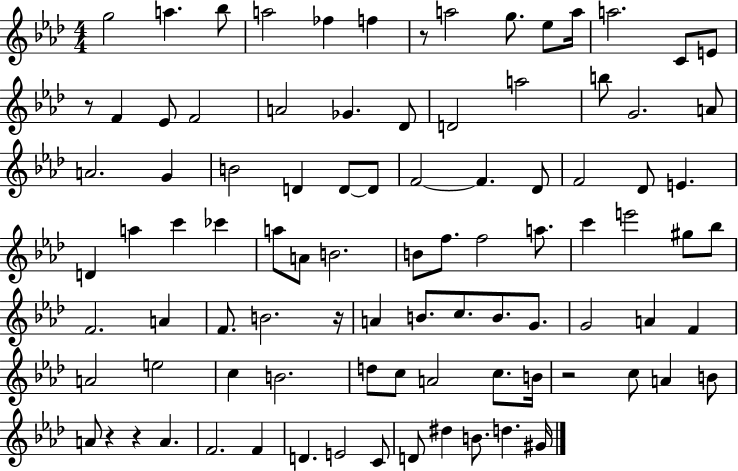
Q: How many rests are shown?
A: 6